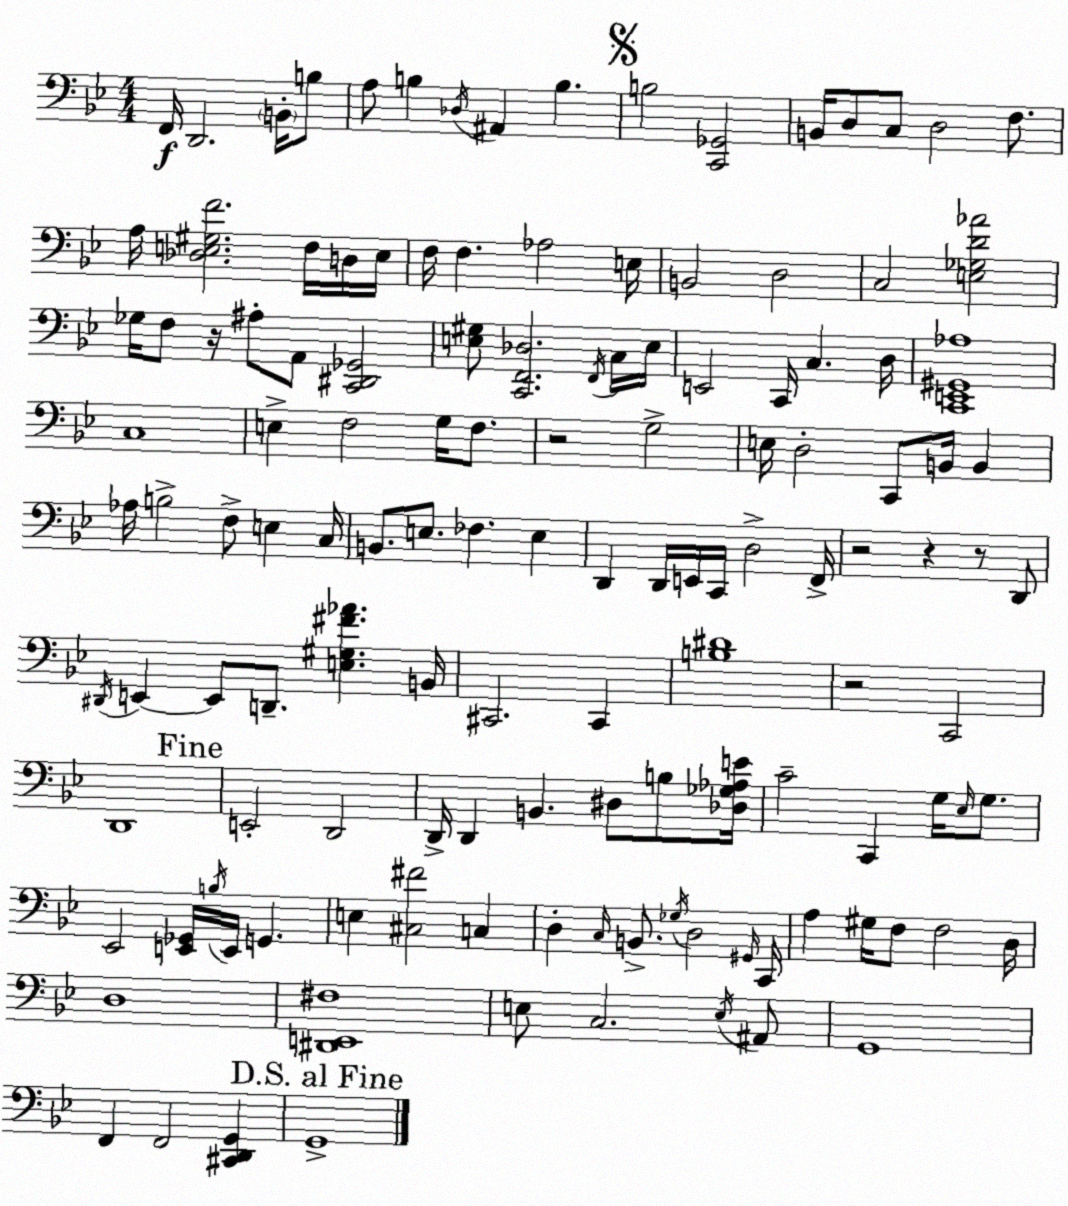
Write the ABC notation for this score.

X:1
T:
M:4/4
L:1/8
K:Bb clef=bass
!f!F,,/2 D,,6 .=B,,/2 =B, | A, =B,2 {/_D,/2} ^A,,2 =B,3 !segno!| =B,4 [C,,_G,,]4 | =B,,/2 D, C, D,4 F,3/2 |
A,/2 [_D,=E,^G,F]6 F,/2 =D,/2 =E,/2 | F,/2 F,3 _A,4 =E,/2 | =B,,4 D,4 | C,4 [=E,_G,D_A]4 |
_G,/2 F, z/2 .^A, =A,, [C,,^D,,_G,,]4 | [=E,^G,] [C,,F,,_D,]6 {/F,,/2} C,/2 =E,/2 | =E,,4 C,,/2 C,3 D,/2 | [C,,=E,,^G,,_A,]8 |
C,8 | !accent!=E,2 F,4 G,/2 F,3/2 | z4 !accent!G,4 | =E,/2 .D,4 C,, =B,,/2 =B,,2 |
_A,/2 !accent!=B,4 !accent!F, =E,2 C,/2 | =B,,3/2 =E,3/2 _F,3 =E,2 | D,,2 D,,/2 =E,,/2 C,,/2 !accent!D,4 !accent!F,,/2 | z4 z2 z D,, |
{/^D,,/2} =E,,2- =E,, !tenuto!=D,,3/2 [=E,^G,^F_A]3 =B,,/2 | ^C,,6 ^C,,2 | [=B,^D]8 | z4 C,,4 |
D,,8 "^Fine"| .=E,,4 D,,4 | !accent!D,,/2 D,,2 =B,,3 ^D, =B, [_D,_G,_A,=E]/2 | !tenuto!C4 C,,2 G,/2 {E,/2} G,3/2 |
E,,4 [=E,,_G,,]/2 {/=B,/2} =E,,/2 =G,,3 | =E,2 [^C,^F]4 =C,2 | .D,2 {C,/2} !accent!=B,,3/2 {/_G,/2} D,4 {^G,,/2} C,,/2 | A,2 ^G,/2 F, F,4 D,/2 |
D,8 | [^D,,=E,,^F,]8 | =E, C,6 {/=E,/2} ^A,, | G,,8 |
F,,2 F,,4 [^C,,D,,G,,]2 | !accent!G,,8 "^D.S. al Fine"|]